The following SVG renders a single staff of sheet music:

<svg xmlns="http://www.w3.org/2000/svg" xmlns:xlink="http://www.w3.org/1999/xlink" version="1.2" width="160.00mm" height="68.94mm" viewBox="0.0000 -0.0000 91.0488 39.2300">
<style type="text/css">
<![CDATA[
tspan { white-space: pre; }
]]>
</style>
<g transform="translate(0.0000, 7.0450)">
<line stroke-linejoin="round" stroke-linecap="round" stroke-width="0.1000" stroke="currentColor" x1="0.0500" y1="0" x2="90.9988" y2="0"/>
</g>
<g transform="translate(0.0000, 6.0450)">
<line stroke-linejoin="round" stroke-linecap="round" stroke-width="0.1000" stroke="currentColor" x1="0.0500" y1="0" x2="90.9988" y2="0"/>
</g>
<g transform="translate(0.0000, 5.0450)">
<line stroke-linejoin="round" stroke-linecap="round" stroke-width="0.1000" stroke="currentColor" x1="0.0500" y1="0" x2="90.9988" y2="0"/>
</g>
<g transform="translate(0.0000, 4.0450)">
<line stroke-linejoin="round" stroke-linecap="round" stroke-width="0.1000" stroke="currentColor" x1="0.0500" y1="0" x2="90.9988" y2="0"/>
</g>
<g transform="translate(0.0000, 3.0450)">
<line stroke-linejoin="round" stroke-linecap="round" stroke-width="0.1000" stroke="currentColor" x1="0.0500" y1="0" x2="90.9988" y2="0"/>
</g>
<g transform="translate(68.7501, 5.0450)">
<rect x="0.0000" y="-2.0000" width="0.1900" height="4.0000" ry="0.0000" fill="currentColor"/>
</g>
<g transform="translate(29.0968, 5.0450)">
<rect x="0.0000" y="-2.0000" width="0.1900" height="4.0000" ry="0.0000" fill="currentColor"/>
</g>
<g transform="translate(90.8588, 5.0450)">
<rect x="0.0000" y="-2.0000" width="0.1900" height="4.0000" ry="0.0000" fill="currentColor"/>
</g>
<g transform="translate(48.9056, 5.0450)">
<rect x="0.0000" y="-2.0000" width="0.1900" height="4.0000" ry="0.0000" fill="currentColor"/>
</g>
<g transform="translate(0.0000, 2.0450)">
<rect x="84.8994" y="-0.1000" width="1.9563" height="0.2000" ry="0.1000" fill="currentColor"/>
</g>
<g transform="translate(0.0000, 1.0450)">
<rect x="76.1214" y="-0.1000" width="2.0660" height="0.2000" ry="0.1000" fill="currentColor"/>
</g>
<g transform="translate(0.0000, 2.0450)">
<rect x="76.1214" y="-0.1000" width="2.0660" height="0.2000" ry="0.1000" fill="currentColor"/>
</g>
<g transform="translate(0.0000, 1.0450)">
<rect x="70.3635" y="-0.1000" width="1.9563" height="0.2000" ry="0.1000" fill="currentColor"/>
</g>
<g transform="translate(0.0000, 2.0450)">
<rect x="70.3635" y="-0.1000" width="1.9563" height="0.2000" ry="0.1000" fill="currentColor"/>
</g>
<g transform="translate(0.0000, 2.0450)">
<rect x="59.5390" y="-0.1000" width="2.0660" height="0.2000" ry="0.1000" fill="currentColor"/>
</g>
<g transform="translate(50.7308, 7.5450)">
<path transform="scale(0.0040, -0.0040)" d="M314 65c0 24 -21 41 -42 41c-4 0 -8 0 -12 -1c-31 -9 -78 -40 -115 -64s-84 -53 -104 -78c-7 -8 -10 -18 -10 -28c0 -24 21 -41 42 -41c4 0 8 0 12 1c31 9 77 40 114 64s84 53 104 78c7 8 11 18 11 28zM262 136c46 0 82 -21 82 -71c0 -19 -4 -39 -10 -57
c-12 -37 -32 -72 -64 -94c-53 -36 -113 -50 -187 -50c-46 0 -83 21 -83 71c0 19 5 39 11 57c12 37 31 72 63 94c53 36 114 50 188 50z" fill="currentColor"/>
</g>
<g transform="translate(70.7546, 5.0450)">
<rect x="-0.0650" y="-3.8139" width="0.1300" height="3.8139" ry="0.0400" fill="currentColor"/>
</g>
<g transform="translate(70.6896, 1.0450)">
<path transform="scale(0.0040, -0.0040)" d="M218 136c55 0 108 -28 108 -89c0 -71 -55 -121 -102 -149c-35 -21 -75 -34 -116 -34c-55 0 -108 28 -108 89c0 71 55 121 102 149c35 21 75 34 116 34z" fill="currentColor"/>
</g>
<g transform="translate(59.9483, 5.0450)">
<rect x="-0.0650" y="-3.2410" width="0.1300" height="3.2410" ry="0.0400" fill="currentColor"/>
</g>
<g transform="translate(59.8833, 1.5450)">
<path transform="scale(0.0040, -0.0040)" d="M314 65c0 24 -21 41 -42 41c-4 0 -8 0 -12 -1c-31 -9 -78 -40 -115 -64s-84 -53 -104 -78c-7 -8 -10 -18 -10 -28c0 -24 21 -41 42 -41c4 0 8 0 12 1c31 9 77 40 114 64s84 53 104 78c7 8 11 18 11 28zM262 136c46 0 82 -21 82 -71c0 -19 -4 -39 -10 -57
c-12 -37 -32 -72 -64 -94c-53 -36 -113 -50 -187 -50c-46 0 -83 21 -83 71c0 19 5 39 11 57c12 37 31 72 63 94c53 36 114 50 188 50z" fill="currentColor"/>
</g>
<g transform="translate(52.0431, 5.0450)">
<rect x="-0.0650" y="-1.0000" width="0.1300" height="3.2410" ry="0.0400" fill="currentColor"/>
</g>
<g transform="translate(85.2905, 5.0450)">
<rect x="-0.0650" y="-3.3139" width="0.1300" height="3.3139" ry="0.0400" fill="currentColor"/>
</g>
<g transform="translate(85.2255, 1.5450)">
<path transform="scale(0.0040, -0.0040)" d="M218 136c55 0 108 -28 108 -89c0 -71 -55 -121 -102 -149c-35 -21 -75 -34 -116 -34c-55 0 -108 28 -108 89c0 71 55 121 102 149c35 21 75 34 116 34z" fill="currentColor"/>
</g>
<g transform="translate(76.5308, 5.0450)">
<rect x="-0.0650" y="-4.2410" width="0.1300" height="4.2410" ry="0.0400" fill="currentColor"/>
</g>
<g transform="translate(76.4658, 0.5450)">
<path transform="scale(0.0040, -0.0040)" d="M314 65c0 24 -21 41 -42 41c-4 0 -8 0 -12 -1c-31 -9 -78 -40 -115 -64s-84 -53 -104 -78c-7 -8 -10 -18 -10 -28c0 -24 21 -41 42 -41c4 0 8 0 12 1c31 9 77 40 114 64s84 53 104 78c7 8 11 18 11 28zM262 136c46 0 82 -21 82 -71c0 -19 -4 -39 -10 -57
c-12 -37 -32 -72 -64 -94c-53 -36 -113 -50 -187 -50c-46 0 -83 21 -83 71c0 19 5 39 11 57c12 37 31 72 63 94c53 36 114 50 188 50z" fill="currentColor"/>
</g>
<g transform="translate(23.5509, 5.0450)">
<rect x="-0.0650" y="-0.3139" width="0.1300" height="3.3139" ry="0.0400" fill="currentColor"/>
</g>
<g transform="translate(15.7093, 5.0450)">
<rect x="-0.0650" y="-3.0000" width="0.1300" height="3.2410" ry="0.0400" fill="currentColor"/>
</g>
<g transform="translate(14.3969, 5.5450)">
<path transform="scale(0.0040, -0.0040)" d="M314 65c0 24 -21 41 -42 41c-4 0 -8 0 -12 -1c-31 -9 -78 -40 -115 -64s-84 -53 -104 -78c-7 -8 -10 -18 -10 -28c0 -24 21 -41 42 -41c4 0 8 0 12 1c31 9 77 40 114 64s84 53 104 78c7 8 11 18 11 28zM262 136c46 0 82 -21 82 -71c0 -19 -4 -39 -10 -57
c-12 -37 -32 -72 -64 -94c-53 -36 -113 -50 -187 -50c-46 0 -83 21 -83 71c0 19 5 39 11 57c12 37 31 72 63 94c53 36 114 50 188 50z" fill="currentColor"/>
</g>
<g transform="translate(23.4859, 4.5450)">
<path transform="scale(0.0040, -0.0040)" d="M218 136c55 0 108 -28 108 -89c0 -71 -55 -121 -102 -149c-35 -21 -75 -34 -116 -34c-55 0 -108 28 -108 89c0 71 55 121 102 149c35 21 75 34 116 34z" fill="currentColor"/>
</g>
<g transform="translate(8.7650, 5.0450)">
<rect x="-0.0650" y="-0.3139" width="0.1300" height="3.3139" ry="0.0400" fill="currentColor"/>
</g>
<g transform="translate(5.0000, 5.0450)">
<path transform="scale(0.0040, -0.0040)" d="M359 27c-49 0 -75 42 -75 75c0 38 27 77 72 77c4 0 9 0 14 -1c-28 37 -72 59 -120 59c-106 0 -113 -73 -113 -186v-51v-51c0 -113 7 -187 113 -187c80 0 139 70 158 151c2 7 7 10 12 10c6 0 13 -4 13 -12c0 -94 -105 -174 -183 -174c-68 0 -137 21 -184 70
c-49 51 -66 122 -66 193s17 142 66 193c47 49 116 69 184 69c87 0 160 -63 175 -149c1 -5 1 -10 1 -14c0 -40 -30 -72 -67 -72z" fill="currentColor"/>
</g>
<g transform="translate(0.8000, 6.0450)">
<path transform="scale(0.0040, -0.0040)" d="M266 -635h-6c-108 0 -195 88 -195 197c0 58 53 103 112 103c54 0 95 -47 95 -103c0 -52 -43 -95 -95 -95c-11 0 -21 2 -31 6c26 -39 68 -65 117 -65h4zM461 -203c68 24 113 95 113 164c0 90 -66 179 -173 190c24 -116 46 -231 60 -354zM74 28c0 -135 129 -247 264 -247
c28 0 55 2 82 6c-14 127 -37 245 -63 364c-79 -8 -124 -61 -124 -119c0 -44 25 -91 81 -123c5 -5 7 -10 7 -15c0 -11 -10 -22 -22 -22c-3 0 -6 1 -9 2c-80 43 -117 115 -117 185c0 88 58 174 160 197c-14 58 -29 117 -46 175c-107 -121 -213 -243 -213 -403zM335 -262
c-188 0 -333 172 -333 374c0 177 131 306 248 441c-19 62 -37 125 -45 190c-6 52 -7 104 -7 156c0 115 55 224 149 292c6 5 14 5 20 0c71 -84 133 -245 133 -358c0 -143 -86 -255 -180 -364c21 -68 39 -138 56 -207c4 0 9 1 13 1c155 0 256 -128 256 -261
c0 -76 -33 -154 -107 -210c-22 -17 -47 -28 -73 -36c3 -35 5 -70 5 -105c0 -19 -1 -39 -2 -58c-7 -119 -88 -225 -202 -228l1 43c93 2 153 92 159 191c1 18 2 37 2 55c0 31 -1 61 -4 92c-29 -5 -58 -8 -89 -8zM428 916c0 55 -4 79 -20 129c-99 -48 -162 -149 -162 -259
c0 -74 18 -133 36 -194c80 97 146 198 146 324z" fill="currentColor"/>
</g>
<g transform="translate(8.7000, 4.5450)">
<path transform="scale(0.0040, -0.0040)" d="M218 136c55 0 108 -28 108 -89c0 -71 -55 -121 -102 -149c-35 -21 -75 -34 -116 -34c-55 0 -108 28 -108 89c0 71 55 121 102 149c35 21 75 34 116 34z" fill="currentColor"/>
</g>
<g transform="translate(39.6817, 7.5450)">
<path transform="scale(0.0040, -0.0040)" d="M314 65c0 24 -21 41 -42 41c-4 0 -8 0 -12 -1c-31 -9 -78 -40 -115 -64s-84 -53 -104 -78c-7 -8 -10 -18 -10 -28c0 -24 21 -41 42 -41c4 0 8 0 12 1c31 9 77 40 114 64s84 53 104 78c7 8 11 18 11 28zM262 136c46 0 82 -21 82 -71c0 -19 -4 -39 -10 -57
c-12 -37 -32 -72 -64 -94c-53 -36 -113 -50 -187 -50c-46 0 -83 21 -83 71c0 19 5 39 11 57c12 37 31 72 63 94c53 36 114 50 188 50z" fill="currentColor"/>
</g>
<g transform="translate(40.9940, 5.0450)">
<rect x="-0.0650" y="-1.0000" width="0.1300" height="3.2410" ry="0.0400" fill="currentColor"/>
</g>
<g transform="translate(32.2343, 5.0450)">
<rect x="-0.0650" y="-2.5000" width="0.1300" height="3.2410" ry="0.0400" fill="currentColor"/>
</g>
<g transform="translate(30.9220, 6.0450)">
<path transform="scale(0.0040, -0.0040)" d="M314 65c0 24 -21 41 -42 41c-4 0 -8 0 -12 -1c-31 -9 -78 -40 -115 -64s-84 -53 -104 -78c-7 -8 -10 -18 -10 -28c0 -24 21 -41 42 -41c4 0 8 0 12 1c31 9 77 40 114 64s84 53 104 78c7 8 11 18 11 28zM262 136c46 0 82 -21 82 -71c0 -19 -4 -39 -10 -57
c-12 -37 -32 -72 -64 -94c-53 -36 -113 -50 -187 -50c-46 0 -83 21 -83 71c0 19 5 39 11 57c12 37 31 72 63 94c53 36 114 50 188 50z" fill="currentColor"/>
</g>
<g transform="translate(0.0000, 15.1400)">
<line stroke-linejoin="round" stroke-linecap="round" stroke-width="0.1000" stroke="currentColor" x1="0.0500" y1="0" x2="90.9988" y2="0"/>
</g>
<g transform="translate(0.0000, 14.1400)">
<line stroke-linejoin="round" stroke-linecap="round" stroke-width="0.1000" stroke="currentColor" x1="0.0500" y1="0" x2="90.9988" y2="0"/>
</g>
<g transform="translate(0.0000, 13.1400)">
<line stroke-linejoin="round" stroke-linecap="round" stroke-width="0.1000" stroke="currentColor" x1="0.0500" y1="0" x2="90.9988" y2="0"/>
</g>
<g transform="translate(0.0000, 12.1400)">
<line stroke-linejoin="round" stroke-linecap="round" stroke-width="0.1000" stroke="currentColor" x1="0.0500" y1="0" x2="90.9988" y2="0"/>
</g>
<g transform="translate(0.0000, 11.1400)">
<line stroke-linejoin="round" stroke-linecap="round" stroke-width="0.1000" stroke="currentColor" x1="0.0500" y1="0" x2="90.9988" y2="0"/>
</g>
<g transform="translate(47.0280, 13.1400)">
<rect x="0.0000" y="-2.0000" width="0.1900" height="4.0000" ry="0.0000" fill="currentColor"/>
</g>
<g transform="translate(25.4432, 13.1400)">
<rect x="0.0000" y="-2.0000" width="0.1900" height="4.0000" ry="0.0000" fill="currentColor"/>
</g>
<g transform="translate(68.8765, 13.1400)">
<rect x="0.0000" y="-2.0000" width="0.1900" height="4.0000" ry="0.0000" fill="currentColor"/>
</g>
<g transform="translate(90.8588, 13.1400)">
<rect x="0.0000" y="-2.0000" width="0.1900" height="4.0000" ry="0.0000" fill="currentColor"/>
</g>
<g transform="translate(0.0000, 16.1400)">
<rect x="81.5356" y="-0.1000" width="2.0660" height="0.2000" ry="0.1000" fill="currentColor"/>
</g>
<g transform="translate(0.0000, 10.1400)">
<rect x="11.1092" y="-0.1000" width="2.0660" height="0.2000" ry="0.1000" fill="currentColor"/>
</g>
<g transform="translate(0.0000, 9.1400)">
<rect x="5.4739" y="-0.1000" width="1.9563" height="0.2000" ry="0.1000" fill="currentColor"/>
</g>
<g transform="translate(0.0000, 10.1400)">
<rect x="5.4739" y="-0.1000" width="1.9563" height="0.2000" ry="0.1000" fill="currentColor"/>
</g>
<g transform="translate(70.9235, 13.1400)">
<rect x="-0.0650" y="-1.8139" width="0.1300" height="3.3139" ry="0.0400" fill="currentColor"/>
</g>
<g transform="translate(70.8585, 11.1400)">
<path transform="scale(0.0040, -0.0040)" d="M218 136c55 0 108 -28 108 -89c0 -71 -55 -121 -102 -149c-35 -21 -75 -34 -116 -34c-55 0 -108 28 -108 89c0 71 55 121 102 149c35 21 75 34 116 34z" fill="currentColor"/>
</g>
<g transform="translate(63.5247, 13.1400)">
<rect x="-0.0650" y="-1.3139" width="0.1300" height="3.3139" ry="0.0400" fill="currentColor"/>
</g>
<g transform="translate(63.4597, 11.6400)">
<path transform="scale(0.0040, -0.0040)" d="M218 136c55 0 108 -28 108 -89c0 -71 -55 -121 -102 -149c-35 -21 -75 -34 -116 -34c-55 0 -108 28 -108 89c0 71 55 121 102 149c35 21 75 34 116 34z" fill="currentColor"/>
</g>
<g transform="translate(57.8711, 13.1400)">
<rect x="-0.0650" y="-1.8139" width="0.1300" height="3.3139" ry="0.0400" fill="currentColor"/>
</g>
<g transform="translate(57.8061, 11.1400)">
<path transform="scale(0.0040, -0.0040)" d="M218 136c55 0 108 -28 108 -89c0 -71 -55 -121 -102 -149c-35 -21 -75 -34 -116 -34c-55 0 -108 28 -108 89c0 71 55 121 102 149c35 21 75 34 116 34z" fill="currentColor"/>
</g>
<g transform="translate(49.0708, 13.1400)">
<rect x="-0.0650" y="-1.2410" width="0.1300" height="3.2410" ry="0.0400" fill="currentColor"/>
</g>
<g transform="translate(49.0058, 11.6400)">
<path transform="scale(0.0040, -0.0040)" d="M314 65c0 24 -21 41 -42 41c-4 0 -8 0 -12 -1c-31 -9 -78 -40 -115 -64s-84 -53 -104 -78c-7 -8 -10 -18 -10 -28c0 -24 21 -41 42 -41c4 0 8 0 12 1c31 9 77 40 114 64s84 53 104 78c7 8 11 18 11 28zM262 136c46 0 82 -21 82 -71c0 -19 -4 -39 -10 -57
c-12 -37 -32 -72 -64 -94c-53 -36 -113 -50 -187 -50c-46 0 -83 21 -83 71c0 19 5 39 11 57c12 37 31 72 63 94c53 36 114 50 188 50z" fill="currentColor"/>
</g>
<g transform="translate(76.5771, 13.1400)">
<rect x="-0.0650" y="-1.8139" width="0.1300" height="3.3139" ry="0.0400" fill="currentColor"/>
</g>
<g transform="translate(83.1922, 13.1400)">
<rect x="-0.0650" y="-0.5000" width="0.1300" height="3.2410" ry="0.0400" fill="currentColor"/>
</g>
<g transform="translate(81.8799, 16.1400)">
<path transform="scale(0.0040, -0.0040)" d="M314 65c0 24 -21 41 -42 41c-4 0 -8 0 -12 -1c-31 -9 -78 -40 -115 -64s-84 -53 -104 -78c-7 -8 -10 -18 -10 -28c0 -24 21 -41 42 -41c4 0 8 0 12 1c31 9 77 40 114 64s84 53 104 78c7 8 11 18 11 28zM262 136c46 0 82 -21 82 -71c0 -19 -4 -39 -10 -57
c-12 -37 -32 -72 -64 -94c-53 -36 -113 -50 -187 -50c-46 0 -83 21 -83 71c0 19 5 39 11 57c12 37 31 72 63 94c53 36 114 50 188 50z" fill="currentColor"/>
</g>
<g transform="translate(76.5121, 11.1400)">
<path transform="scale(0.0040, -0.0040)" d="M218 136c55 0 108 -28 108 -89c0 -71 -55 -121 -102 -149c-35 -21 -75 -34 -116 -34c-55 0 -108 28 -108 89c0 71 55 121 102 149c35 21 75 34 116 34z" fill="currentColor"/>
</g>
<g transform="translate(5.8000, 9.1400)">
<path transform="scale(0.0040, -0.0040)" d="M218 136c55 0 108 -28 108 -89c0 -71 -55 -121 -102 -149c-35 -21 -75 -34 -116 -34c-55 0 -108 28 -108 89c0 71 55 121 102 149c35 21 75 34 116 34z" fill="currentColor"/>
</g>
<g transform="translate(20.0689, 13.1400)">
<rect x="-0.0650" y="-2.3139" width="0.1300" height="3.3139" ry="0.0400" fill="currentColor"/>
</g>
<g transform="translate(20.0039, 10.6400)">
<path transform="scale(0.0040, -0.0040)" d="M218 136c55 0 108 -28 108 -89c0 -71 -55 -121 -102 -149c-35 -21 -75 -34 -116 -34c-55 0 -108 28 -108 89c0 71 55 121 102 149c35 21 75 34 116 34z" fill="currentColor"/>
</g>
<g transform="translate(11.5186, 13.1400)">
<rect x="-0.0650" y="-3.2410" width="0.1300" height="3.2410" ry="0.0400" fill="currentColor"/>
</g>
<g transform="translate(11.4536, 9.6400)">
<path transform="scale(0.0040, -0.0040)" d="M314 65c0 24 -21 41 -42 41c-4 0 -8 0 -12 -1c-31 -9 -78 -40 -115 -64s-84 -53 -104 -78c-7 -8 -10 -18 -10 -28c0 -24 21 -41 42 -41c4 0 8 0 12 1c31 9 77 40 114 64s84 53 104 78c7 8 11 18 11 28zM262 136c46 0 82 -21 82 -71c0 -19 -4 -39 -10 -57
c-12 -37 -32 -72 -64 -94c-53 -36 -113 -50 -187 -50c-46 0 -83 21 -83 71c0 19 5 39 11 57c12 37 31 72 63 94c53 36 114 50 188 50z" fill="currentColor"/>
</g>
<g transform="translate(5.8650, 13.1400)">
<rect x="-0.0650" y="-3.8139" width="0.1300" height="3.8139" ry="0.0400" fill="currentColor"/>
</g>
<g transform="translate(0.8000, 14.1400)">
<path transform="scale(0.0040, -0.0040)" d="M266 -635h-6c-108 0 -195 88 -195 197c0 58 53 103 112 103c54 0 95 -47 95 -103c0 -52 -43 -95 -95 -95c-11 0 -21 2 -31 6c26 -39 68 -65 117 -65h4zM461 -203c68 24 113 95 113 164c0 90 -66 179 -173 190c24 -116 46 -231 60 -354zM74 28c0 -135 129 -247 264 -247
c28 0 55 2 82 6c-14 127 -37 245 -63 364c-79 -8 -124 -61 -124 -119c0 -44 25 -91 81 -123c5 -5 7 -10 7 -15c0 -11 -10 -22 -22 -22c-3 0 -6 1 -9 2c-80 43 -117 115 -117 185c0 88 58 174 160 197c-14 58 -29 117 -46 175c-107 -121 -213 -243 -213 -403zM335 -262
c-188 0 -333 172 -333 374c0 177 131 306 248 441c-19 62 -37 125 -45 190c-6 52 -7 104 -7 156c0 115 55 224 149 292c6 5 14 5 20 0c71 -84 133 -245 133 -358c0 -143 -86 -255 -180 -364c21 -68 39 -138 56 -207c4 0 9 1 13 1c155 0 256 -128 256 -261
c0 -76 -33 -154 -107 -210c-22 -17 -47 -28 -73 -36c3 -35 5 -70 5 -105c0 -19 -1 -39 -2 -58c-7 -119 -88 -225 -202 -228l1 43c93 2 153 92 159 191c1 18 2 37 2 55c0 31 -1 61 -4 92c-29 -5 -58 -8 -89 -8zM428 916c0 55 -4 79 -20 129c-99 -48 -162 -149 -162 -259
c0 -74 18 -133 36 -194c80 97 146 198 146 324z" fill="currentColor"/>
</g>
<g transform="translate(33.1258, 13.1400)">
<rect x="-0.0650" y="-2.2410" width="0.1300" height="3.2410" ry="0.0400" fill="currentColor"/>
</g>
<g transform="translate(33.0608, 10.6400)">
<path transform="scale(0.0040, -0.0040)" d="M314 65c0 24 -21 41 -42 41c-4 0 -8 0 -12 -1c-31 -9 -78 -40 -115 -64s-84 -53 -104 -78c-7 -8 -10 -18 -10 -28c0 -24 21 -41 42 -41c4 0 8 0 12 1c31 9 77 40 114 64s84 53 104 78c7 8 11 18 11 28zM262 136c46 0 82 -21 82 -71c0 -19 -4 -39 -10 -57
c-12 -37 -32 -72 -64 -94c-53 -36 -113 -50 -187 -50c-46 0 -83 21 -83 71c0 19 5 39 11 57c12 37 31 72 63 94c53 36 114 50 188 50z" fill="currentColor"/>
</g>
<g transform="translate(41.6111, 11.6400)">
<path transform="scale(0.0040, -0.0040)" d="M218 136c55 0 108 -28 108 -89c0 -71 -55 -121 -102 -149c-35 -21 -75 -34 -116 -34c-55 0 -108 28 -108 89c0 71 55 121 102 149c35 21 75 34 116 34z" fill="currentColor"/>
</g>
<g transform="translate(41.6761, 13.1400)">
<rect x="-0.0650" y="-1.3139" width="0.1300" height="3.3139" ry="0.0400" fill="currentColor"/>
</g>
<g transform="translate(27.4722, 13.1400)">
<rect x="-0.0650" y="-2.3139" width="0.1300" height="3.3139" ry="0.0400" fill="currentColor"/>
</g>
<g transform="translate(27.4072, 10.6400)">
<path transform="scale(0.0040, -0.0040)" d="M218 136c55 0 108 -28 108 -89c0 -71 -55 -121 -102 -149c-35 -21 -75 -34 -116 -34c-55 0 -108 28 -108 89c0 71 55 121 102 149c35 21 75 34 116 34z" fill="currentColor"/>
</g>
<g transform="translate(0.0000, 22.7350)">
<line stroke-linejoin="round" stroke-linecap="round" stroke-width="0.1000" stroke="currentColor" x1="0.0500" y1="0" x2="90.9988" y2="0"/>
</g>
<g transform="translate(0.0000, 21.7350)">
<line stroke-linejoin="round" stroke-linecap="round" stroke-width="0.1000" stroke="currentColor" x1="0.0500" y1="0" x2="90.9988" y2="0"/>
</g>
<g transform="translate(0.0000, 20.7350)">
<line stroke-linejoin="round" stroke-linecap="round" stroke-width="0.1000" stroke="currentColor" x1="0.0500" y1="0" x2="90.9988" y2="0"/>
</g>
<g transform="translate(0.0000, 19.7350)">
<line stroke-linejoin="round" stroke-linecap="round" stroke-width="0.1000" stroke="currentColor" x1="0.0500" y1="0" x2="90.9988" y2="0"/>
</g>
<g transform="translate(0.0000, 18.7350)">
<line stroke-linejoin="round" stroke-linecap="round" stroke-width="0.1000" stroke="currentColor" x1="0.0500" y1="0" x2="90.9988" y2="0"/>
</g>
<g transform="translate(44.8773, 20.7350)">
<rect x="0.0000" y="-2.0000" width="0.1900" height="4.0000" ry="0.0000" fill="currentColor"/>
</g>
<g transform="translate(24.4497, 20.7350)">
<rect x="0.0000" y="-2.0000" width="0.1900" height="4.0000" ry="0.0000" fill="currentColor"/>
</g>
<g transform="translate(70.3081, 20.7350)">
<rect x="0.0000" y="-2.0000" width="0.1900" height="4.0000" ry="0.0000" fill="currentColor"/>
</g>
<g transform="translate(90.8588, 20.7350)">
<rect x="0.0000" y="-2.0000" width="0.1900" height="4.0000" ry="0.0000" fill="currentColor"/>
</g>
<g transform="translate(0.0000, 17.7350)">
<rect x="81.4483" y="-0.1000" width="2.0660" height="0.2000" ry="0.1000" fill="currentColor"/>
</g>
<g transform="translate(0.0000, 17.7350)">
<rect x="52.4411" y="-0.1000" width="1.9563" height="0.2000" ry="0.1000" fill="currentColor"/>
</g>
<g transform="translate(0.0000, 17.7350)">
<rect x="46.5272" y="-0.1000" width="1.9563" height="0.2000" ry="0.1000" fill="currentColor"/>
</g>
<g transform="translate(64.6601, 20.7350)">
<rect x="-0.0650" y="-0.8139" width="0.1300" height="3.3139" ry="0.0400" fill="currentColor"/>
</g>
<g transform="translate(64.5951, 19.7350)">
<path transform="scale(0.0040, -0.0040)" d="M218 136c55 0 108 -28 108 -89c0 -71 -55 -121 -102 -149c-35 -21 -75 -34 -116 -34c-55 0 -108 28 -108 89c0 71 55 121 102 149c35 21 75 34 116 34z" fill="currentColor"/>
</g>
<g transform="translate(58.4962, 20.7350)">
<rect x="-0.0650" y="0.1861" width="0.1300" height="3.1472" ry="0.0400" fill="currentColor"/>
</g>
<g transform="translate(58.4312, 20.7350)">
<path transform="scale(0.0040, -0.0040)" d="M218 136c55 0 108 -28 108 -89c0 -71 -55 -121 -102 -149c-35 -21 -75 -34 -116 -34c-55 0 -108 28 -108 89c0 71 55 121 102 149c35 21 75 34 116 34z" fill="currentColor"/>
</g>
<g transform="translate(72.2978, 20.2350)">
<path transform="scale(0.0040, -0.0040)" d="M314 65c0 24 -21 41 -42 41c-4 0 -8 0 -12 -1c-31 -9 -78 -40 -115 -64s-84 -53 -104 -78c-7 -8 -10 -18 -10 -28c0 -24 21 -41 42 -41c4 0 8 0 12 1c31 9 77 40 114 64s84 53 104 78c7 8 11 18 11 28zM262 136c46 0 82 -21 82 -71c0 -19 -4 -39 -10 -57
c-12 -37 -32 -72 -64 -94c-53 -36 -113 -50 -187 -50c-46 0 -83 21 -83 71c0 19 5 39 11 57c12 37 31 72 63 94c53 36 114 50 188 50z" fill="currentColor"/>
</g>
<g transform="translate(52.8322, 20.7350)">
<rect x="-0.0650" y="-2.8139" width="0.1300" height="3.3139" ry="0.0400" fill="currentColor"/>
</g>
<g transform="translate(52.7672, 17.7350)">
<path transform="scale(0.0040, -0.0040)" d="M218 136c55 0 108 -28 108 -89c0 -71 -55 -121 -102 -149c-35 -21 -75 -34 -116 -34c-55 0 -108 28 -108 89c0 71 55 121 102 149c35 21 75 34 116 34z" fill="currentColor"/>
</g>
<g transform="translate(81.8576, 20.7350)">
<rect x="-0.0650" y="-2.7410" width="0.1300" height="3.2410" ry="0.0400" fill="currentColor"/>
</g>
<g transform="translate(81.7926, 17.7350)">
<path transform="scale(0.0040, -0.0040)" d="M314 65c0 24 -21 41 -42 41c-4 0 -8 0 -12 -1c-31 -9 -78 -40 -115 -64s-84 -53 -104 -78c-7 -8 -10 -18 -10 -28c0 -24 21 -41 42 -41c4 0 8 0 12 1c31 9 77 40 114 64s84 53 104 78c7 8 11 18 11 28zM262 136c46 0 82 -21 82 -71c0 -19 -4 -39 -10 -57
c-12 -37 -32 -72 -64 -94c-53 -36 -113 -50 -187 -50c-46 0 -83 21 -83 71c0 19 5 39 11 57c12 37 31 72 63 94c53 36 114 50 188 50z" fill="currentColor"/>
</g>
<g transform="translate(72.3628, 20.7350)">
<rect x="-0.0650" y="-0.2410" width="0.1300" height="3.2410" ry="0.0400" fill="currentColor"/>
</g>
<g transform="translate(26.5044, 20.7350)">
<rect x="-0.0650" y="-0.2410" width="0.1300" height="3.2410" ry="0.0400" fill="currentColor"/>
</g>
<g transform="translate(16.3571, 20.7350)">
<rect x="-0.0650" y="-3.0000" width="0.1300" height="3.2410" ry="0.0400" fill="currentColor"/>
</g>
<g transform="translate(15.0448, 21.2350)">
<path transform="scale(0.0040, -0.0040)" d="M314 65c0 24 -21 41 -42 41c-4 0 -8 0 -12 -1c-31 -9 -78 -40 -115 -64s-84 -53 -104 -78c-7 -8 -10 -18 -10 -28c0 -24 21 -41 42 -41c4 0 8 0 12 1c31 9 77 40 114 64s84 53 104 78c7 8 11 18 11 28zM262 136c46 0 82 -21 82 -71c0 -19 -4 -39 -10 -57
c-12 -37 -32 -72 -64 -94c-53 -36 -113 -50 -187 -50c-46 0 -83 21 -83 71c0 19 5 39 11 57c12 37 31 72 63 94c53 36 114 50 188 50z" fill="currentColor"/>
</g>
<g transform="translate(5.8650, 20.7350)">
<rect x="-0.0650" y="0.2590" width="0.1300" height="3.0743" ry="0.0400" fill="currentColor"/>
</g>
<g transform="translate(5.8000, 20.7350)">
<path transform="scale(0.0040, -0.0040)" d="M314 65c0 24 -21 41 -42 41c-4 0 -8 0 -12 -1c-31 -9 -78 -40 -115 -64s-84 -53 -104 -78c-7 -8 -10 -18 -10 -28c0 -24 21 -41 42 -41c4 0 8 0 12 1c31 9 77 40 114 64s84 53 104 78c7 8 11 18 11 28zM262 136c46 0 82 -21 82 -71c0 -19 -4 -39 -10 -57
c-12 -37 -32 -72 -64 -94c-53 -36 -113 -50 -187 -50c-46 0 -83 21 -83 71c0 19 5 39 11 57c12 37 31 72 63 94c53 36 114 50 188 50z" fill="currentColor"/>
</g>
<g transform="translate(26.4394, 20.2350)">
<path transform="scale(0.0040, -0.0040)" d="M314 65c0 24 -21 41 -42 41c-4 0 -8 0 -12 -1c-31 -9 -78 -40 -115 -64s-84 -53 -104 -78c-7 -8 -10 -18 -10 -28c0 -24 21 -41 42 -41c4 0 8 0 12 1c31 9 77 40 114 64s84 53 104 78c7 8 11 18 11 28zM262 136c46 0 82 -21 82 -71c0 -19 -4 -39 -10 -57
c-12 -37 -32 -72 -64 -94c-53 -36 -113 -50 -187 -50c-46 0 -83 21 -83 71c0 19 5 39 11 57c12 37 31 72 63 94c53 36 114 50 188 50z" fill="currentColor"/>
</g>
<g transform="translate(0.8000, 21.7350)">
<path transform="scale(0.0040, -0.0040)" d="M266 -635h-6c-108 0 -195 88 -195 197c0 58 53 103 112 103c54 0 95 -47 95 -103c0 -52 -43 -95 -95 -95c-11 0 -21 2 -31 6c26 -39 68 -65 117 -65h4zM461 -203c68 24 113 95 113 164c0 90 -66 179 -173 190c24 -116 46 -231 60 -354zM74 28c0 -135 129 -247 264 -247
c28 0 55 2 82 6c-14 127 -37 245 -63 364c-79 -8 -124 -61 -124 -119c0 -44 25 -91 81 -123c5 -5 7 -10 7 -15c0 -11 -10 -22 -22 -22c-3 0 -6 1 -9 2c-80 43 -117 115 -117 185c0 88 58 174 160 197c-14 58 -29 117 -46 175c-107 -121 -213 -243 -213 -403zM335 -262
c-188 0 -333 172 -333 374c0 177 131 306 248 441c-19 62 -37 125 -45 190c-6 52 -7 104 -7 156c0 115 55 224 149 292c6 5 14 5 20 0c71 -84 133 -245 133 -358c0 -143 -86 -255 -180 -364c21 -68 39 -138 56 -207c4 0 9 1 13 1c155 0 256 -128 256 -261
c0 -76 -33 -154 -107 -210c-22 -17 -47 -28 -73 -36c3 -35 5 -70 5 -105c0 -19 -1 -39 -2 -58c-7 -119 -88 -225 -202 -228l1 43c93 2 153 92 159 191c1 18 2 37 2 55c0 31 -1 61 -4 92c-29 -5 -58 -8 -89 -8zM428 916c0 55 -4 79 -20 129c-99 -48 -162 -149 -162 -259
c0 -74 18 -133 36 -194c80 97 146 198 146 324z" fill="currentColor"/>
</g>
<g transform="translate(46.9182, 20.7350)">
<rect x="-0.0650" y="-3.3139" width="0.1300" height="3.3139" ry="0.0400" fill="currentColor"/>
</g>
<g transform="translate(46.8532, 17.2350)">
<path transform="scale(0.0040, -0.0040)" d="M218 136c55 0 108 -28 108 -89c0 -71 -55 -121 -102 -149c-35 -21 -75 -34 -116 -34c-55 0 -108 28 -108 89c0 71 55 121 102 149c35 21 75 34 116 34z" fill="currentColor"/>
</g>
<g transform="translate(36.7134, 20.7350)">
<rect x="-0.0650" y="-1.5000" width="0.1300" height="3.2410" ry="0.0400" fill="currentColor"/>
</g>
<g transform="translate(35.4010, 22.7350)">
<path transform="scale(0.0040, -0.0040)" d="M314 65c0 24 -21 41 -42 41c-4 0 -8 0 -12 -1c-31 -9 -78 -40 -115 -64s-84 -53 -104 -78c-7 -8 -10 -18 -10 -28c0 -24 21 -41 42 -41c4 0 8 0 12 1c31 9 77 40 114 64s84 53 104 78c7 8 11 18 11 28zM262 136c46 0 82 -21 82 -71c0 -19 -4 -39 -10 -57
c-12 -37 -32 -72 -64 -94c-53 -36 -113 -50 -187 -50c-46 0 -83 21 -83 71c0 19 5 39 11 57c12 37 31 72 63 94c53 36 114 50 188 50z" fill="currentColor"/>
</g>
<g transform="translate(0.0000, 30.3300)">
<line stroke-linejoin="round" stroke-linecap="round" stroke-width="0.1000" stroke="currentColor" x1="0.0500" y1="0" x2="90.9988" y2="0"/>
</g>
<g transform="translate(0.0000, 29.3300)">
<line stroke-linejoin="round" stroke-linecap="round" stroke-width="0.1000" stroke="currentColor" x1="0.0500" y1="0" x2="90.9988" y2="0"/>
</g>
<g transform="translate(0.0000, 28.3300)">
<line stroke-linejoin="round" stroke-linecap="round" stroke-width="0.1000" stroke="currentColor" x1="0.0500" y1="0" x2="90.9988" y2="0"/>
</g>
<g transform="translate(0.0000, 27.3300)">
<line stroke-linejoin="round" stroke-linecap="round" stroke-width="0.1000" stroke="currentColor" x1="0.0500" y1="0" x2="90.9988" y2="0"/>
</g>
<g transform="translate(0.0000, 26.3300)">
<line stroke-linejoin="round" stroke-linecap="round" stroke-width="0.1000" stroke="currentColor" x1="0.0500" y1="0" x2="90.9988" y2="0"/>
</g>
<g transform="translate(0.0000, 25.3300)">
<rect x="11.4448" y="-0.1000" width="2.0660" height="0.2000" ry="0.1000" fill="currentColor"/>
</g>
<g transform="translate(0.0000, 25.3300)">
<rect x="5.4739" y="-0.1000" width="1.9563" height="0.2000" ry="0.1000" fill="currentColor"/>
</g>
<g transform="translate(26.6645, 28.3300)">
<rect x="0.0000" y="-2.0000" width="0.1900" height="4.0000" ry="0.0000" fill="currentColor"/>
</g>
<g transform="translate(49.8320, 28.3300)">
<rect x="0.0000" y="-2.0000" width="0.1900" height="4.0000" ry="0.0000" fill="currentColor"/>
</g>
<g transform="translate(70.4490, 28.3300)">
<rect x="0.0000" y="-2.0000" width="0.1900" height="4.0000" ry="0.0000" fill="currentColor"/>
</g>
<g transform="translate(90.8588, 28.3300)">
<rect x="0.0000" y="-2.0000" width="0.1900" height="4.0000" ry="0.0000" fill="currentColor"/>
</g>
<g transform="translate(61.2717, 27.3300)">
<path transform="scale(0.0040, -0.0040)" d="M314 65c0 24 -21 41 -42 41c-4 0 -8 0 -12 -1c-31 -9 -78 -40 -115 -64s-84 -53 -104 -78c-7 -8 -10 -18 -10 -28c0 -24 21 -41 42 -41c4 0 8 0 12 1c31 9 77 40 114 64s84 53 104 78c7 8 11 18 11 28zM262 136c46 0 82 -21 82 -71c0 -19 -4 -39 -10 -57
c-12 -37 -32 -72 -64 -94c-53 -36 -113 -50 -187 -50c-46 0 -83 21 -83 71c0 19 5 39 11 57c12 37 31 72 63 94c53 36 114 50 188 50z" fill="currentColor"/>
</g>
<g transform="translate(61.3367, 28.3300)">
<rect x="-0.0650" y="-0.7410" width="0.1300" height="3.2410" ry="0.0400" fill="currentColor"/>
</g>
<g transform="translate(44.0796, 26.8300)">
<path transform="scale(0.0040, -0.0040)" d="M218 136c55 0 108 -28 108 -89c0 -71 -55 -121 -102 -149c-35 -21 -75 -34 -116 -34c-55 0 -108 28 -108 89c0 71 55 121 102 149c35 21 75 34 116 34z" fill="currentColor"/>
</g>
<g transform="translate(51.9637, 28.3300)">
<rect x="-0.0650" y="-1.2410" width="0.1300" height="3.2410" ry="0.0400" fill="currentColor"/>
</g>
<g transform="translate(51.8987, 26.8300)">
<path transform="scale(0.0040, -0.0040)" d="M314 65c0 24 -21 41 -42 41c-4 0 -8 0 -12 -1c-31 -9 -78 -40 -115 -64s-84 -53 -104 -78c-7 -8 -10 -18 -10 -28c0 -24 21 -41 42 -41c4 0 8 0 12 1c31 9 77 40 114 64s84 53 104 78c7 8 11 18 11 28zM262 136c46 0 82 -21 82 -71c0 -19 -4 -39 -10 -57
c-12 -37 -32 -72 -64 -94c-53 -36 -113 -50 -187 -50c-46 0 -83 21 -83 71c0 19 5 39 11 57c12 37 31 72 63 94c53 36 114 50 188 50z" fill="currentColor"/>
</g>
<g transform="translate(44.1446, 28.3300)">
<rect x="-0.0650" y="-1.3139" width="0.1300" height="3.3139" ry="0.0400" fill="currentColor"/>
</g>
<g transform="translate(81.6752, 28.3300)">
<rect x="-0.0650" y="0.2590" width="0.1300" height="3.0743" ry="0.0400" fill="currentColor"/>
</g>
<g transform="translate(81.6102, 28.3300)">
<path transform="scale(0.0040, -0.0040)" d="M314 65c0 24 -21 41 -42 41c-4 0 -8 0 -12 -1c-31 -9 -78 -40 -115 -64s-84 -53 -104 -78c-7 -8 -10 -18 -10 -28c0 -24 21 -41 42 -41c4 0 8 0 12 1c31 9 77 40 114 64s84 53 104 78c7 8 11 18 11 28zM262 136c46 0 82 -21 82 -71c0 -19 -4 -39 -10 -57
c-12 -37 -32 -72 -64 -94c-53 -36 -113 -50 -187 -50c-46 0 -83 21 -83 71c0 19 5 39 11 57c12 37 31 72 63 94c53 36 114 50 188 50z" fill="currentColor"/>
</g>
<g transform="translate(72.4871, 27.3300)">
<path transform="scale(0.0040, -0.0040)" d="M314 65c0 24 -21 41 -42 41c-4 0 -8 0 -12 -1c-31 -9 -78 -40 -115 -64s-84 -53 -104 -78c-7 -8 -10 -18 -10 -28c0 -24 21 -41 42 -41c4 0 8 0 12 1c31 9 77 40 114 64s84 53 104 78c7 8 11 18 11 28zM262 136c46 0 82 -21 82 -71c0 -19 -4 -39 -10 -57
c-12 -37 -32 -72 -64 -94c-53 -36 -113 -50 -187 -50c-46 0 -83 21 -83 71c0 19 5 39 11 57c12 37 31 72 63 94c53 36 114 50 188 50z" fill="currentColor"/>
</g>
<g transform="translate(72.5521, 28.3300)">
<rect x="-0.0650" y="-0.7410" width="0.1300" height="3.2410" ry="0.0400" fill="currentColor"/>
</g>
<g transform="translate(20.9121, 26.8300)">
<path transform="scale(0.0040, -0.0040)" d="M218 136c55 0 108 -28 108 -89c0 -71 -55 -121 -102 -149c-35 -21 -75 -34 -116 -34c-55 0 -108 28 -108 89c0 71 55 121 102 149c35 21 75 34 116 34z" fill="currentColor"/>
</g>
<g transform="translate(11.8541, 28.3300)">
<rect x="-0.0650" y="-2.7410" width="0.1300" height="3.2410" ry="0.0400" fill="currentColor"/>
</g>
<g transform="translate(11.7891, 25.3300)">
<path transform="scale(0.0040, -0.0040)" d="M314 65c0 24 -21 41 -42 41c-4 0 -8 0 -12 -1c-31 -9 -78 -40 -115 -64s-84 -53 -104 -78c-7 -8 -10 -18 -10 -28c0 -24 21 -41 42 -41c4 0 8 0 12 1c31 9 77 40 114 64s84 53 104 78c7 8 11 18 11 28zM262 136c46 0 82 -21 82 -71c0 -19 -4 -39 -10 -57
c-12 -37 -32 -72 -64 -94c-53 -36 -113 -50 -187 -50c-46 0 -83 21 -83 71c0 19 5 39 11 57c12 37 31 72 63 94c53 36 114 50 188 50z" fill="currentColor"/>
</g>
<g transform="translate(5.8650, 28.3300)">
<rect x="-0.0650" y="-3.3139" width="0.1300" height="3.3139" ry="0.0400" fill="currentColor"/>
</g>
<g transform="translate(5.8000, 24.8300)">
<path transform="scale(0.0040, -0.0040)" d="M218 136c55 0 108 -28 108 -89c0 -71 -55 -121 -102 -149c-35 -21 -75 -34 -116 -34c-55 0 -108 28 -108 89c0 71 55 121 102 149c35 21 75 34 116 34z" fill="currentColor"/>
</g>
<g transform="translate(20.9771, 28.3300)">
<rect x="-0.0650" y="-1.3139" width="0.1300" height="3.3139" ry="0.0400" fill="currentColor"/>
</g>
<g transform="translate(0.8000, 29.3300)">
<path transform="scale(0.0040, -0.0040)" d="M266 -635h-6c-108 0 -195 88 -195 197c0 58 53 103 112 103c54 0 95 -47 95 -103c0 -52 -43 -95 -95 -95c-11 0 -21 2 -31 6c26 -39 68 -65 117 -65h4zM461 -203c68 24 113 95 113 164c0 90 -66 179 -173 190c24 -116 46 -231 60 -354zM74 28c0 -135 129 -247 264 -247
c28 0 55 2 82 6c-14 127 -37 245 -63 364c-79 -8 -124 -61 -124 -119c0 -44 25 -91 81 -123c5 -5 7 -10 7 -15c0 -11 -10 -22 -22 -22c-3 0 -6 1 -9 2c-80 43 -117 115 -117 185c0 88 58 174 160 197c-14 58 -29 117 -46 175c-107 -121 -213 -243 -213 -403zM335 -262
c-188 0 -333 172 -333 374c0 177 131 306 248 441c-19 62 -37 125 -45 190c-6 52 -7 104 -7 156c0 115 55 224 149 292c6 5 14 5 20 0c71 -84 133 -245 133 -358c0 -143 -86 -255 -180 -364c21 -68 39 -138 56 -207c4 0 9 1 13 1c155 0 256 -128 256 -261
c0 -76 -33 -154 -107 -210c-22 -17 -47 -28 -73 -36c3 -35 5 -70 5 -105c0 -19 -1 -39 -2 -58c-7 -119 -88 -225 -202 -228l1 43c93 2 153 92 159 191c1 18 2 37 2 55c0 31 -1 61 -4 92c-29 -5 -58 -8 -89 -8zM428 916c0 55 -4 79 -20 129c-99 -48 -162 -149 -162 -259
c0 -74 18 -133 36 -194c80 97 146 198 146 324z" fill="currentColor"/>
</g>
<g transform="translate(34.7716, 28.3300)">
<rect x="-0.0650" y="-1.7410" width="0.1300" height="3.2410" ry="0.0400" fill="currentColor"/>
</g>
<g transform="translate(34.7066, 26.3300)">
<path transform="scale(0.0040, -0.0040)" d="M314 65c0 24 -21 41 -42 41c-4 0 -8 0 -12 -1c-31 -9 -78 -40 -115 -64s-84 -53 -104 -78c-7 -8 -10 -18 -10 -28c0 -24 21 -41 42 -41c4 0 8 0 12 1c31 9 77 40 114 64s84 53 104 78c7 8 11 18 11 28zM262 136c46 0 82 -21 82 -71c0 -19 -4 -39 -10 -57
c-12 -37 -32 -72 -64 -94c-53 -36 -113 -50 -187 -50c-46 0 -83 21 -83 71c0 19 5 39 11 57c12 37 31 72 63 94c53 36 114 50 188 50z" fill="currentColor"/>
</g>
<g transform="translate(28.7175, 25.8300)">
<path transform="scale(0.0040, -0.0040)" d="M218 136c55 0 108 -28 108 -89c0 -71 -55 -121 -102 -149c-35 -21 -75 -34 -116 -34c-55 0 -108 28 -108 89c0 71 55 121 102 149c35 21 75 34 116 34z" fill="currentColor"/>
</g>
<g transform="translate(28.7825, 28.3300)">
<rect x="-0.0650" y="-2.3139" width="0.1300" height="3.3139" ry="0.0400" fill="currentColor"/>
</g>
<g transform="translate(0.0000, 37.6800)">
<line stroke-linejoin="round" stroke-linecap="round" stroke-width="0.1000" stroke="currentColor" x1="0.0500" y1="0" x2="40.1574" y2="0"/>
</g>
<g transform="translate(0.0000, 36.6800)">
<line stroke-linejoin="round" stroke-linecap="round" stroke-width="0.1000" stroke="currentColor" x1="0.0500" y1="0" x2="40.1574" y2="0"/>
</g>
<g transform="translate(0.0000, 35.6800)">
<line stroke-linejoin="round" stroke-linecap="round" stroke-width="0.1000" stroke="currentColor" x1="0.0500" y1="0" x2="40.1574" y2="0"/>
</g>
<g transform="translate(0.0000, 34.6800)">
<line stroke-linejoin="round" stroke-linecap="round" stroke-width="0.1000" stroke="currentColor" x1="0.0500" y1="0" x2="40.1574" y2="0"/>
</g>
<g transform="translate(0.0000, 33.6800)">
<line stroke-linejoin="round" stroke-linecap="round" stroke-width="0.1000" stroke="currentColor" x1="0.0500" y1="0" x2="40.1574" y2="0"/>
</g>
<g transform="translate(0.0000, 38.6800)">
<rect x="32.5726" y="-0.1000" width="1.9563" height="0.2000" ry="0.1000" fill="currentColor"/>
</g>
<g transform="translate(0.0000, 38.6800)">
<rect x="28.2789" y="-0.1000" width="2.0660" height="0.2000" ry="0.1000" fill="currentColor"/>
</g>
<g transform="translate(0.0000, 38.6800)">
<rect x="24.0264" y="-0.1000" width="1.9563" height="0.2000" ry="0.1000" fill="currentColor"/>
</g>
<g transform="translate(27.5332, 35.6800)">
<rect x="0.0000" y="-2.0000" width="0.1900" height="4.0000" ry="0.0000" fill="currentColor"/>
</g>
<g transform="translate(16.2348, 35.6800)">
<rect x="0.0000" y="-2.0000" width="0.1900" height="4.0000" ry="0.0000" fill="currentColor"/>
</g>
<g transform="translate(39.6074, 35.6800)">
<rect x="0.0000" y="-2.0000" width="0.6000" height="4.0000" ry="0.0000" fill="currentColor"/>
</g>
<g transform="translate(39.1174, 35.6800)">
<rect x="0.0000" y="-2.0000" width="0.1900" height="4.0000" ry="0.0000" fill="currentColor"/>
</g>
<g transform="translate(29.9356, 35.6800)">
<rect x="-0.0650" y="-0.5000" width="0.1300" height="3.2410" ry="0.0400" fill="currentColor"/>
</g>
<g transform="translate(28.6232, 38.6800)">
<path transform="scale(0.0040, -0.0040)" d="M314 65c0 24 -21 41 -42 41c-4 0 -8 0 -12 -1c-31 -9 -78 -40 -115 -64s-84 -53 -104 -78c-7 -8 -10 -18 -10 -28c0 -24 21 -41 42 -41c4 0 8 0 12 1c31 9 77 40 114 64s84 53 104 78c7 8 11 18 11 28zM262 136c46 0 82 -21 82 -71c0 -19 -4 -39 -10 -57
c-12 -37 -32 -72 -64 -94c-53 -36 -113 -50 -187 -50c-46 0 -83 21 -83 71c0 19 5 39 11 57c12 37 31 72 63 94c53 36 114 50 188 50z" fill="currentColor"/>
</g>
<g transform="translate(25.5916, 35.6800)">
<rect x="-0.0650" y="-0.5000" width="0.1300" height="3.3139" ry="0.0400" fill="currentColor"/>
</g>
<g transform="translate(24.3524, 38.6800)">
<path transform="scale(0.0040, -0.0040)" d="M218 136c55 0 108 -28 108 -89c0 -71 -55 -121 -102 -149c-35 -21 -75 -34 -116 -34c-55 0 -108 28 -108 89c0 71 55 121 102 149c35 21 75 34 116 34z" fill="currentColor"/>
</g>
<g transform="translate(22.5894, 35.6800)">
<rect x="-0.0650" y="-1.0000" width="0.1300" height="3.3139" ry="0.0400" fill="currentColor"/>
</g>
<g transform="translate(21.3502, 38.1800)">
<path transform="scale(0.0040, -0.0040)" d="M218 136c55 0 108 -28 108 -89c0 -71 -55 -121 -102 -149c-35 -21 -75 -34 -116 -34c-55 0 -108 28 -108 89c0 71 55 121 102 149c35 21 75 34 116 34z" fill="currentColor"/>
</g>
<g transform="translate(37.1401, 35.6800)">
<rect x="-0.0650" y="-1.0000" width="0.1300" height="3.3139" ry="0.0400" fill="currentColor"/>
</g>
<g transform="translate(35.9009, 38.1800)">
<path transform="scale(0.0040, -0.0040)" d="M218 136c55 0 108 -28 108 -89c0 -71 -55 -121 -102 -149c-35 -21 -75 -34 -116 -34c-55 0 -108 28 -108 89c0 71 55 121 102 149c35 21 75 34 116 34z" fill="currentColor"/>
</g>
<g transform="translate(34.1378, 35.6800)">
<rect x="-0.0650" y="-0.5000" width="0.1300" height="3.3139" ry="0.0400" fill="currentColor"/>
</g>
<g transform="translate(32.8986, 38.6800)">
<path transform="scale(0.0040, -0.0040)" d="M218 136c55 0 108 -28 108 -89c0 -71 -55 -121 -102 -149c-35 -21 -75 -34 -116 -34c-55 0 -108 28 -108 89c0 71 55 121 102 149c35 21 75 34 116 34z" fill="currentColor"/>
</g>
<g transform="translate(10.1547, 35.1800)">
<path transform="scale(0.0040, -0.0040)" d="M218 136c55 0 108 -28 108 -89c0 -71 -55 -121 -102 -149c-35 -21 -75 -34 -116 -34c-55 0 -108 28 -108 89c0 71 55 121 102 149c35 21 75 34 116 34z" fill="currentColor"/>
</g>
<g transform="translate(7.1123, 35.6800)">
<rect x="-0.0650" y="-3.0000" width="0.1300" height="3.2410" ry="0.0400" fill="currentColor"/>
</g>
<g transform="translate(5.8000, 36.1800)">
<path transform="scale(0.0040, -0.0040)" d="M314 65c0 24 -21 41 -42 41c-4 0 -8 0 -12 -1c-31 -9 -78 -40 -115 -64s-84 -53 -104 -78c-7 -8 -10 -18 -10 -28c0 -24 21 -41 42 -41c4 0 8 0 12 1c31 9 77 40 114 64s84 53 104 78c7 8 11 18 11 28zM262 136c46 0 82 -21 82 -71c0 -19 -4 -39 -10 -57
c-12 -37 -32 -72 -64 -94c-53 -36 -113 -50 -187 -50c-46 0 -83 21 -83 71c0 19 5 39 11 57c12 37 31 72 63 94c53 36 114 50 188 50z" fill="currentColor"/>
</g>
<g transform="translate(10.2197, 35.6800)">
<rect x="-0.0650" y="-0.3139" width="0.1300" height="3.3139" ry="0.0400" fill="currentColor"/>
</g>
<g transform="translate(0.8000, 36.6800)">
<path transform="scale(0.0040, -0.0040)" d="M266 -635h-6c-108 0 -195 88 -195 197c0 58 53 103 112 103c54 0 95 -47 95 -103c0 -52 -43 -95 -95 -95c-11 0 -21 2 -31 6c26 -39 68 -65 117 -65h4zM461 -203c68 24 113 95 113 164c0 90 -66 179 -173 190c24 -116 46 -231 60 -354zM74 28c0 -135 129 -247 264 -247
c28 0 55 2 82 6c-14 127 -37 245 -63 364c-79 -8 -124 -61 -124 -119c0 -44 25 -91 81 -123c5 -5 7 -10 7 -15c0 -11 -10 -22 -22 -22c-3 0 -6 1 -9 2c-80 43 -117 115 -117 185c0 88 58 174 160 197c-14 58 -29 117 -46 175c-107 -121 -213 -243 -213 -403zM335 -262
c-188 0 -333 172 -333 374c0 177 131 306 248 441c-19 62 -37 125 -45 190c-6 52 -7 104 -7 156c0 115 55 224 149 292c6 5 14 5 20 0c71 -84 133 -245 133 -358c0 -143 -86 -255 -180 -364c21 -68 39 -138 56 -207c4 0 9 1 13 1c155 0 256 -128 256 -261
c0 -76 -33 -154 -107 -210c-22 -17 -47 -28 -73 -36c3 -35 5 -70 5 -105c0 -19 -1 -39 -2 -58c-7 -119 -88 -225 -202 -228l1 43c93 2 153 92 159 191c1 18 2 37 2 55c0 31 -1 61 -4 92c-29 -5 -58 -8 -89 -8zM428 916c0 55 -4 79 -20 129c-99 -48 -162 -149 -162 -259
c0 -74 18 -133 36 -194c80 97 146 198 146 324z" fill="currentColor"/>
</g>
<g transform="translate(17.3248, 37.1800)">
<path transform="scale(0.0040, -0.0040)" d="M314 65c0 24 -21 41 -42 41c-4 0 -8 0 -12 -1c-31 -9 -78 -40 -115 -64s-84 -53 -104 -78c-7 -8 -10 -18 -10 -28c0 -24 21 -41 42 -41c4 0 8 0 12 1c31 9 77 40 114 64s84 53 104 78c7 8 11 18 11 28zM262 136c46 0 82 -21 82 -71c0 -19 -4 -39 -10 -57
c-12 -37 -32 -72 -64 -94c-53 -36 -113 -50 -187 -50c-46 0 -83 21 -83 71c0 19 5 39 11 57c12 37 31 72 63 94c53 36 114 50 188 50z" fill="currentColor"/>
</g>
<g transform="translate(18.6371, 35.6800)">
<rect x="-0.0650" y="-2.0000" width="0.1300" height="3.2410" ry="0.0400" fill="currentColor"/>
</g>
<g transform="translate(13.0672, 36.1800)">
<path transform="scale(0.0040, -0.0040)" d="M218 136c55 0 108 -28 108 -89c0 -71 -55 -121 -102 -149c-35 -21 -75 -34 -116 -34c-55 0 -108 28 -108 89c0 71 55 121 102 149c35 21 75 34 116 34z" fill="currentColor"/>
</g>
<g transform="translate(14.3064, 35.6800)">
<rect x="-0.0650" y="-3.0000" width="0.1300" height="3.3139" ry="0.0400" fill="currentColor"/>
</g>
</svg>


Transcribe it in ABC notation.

X:1
T:
M:C
L:1/8
K:C
c2 A4 c2 | G4 D4 | D4 b4 | c'2 d'4 b2 |
c'2 b4 g2 | g2 g4 e2 | e4 f2 e2 | f2 f2 C4 |
B4 A4 | c4 E4 | b2 a2 B2 d2 | c4 a4 |
b2 a4 e2 | g2 f4 e2 | e4 d4 | d4 B4 |
A4 c2 A2 | F4 D2 C2 | C4 C2 D2 |]